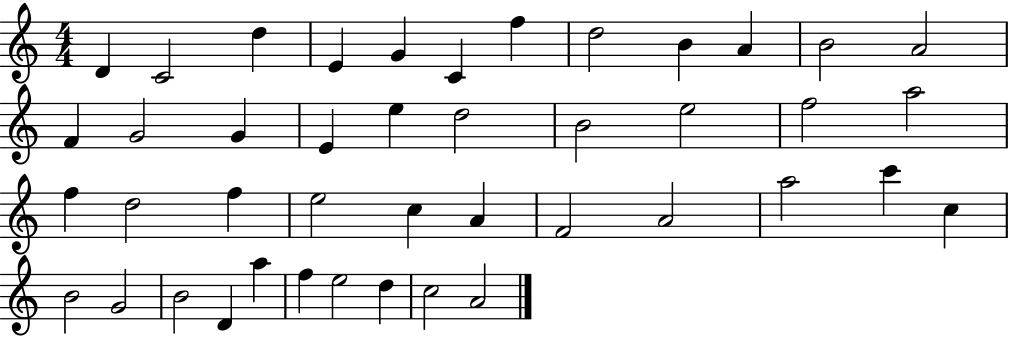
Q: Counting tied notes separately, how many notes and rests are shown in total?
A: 43